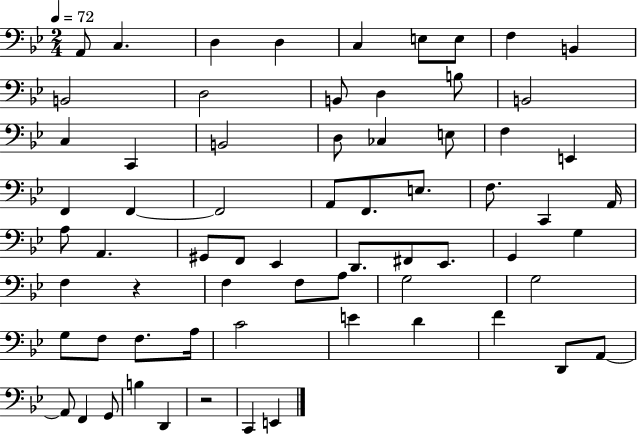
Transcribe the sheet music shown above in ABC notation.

X:1
T:
M:2/4
L:1/8
Q:1/4=72
K:Bb clef=bass
A,, C,3 | D,2 D,2 | C,2 =E, =E, | F,2 =B,,2 |
=B,,4 | D,4 | =B,, D,2 =B, | =B,,4 |
C,2 C,,2 | =B,,4 | D, _C,2 =E, | F,2 =E,,2 |
F,,2 F,,2- | F,,4 | A,, F,,3/2 =E,3/2 | F,3/2 C,,2 A,,/2 |
A, A,,3 | ^G,, F,, E,,2 | D,,3/2 ^F,, E,,3/2 | G,,2 G,2 |
F,2 z2 | F,2 F, A, | G,4 | G,4 |
G, F, F,3/2 A,/2 | C4 | =E2 D2 | F2 D,, A,,- |
A,, F,,2 G,, | =B,2 D,,2 | z4 | C,,2 =E,,2 |]